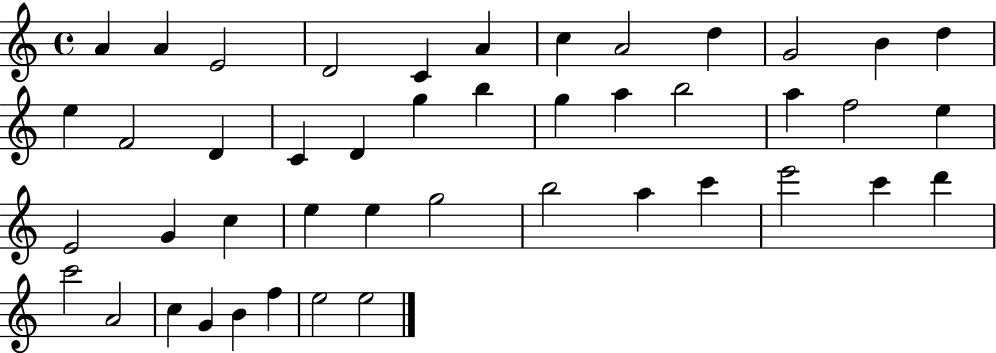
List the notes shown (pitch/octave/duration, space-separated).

A4/q A4/q E4/h D4/h C4/q A4/q C5/q A4/h D5/q G4/h B4/q D5/q E5/q F4/h D4/q C4/q D4/q G5/q B5/q G5/q A5/q B5/h A5/q F5/h E5/q E4/h G4/q C5/q E5/q E5/q G5/h B5/h A5/q C6/q E6/h C6/q D6/q C6/h A4/h C5/q G4/q B4/q F5/q E5/h E5/h